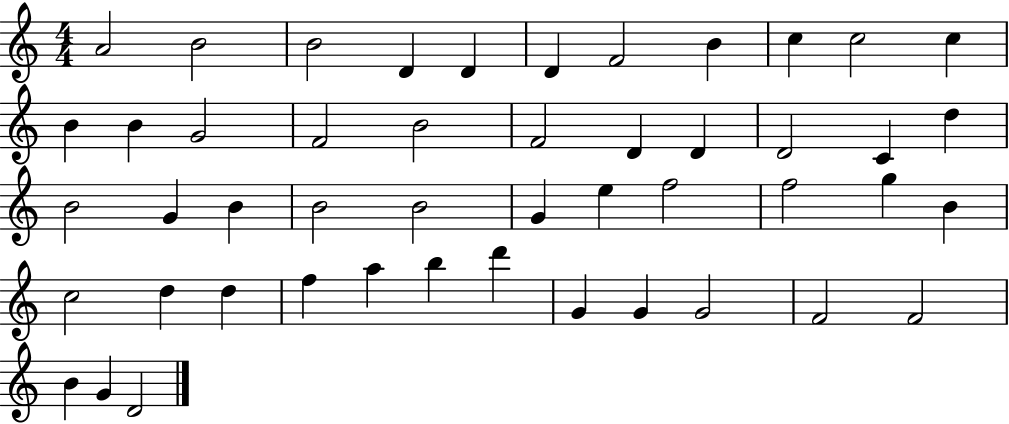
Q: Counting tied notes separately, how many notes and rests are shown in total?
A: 48